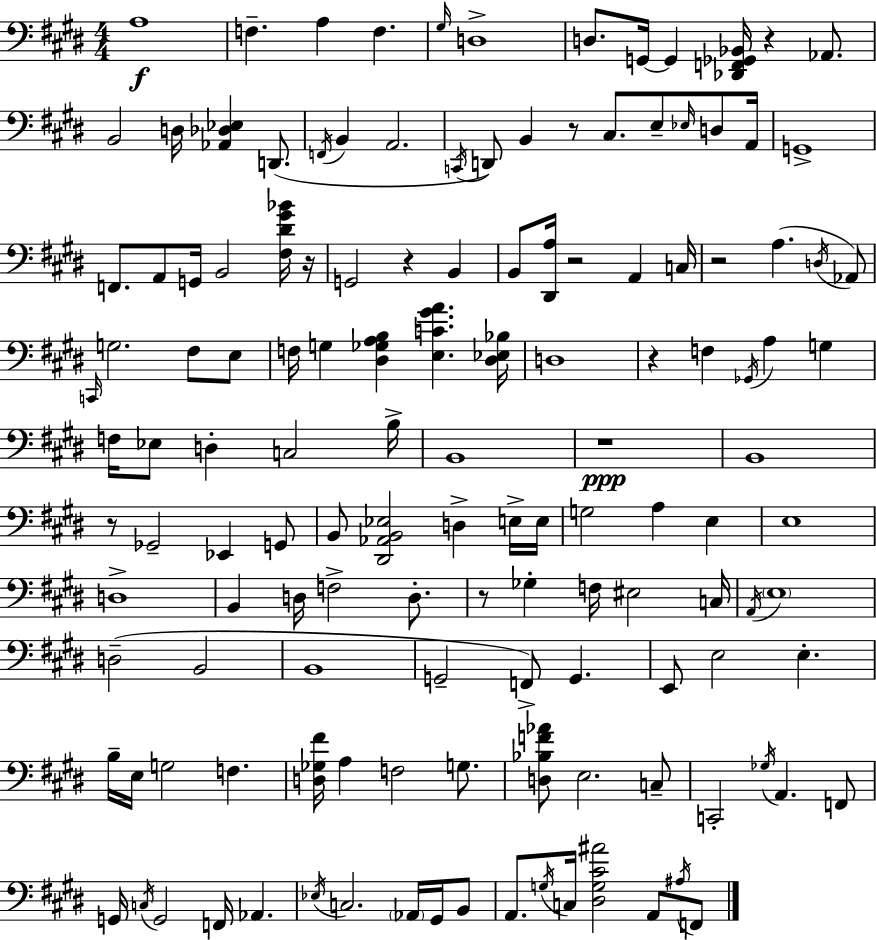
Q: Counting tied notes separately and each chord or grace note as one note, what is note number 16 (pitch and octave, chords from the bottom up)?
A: F2